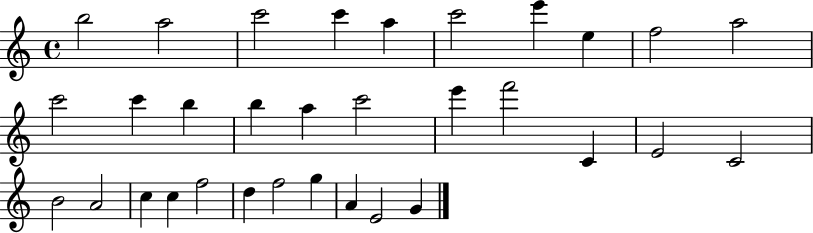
{
  \clef treble
  \time 4/4
  \defaultTimeSignature
  \key c \major
  b''2 a''2 | c'''2 c'''4 a''4 | c'''2 e'''4 e''4 | f''2 a''2 | \break c'''2 c'''4 b''4 | b''4 a''4 c'''2 | e'''4 f'''2 c'4 | e'2 c'2 | \break b'2 a'2 | c''4 c''4 f''2 | d''4 f''2 g''4 | a'4 e'2 g'4 | \break \bar "|."
}